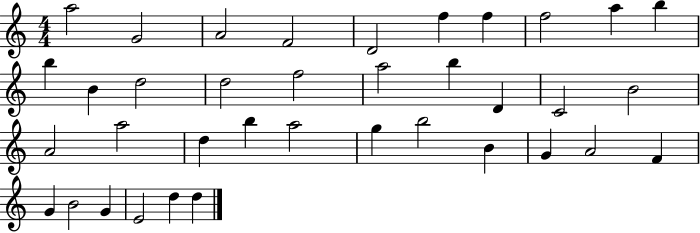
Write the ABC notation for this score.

X:1
T:
M:4/4
L:1/8
K:C
a4 G4 | A4 F4 | D4 f2 f2 | f4 a2 b2 |
b2 B2 d4 | d4 f4 | a4 b2 D2 | C4 B4 |
A4 a4 | d2 b2 a4 | g2 b4 B2 | G2 A4 F2 |
G2 B4 G2 | E4 d2 d2 |]